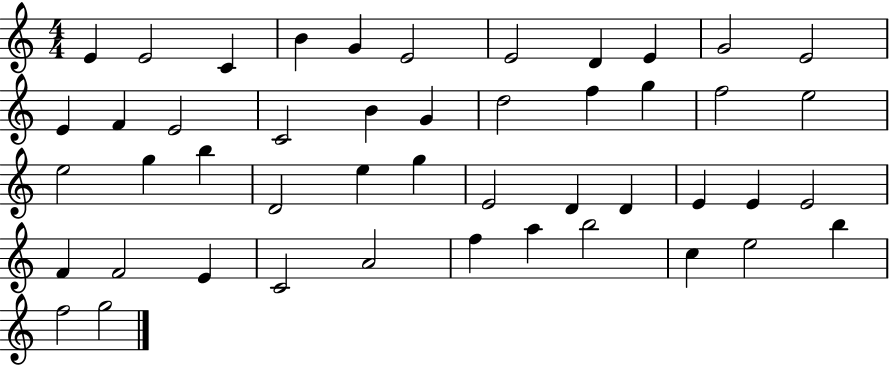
E4/q E4/h C4/q B4/q G4/q E4/h E4/h D4/q E4/q G4/h E4/h E4/q F4/q E4/h C4/h B4/q G4/q D5/h F5/q G5/q F5/h E5/h E5/h G5/q B5/q D4/h E5/q G5/q E4/h D4/q D4/q E4/q E4/q E4/h F4/q F4/h E4/q C4/h A4/h F5/q A5/q B5/h C5/q E5/h B5/q F5/h G5/h